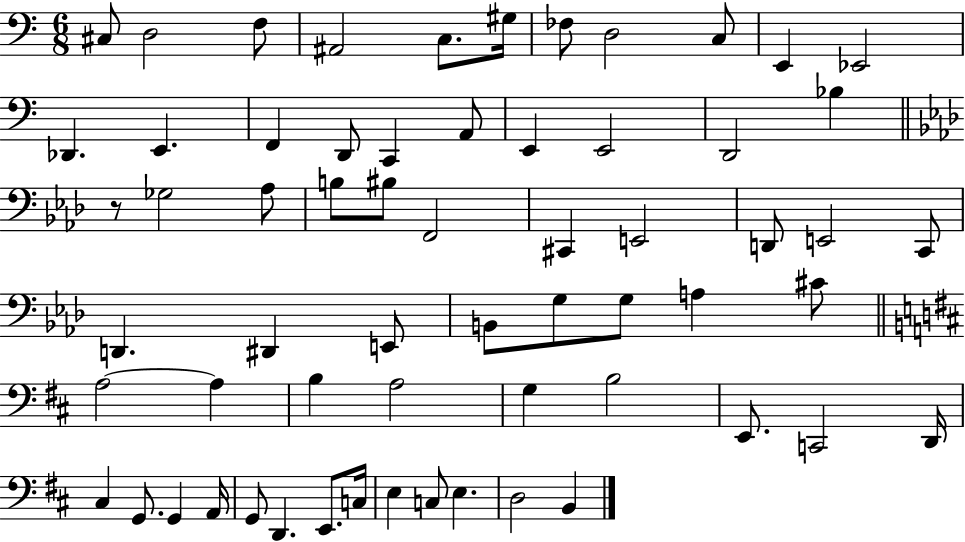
{
  \clef bass
  \numericTimeSignature
  \time 6/8
  \key c \major
  cis8 d2 f8 | ais,2 c8. gis16 | fes8 d2 c8 | e,4 ees,2 | \break des,4. e,4. | f,4 d,8 c,4 a,8 | e,4 e,2 | d,2 bes4 | \break \bar "||" \break \key aes \major r8 ges2 aes8 | b8 bis8 f,2 | cis,4 e,2 | d,8 e,2 c,8 | \break d,4. dis,4 e,8 | b,8 g8 g8 a4 cis'8 | \bar "||" \break \key b \minor a2~ a4 | b4 a2 | g4 b2 | e,8. c,2 d,16 | \break cis4 g,8. g,4 a,16 | g,8 d,4. e,8. c16 | e4 c8 e4. | d2 b,4 | \break \bar "|."
}